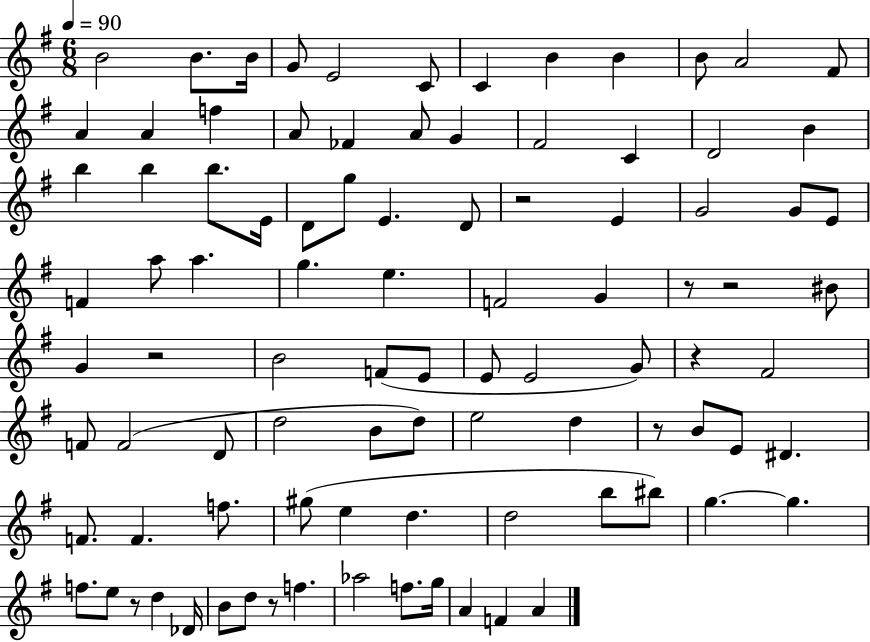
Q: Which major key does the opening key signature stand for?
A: G major